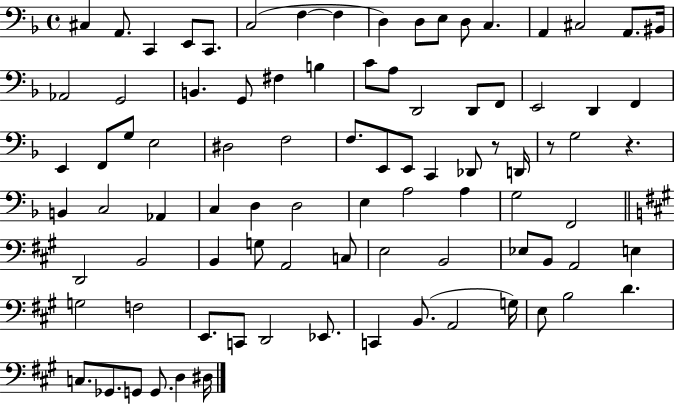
X:1
T:
M:C
L:1/8
K:F clef=bass
^C,2 A,,3/2 =C,,2 E,, =C,,3/2 | (C,4 F,2- F,2 | D,2) D, E, D, C,3 | A,,2 ^C,4 A,,3/2 ^B,,/2 |
_A,,4 G,,4 | =B,,3 G,, ^F,2 =B,2 | C A, D,,4 D,, F,, | E,,4 D,,2 F,,2 |
E,,2 F,, G, E,4 | ^D,4 F,4 | F,3/2 E,, E,, C,,2 _D,, z =D,,/2 | z G,4 z3 |
=B,,2 C,4 _A,,2 | C,2 D,2 D,4 | E,2 A,4 A,2 | G,4 F,,4 ||
K:A clef=bass
D,,4 B,,4 | B,,2 =G, A,,4 =C, | E,4 B,,4 | _E, B,, A,,4 =E,2 |
=G,4 =F,4 | E,,3/2 =C,, D,,4 _E,,3/2 | =C,,2 (B,,3/2 A,,4 =G,/2) | E, B,4 D3 |
=C,3/2 _G,,3/2 =G,, =G,,3/2 D,2 ^D,/2 |]